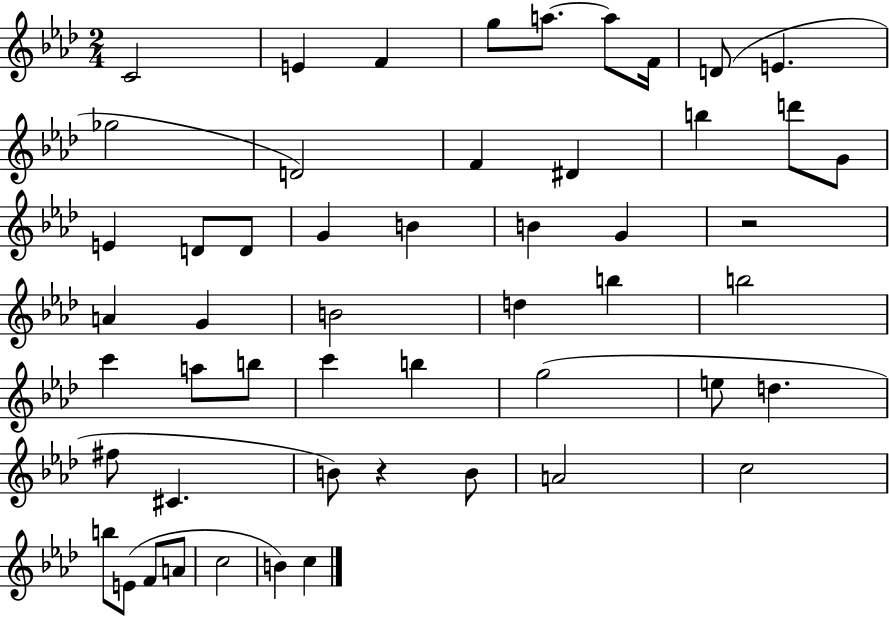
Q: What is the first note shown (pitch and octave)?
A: C4